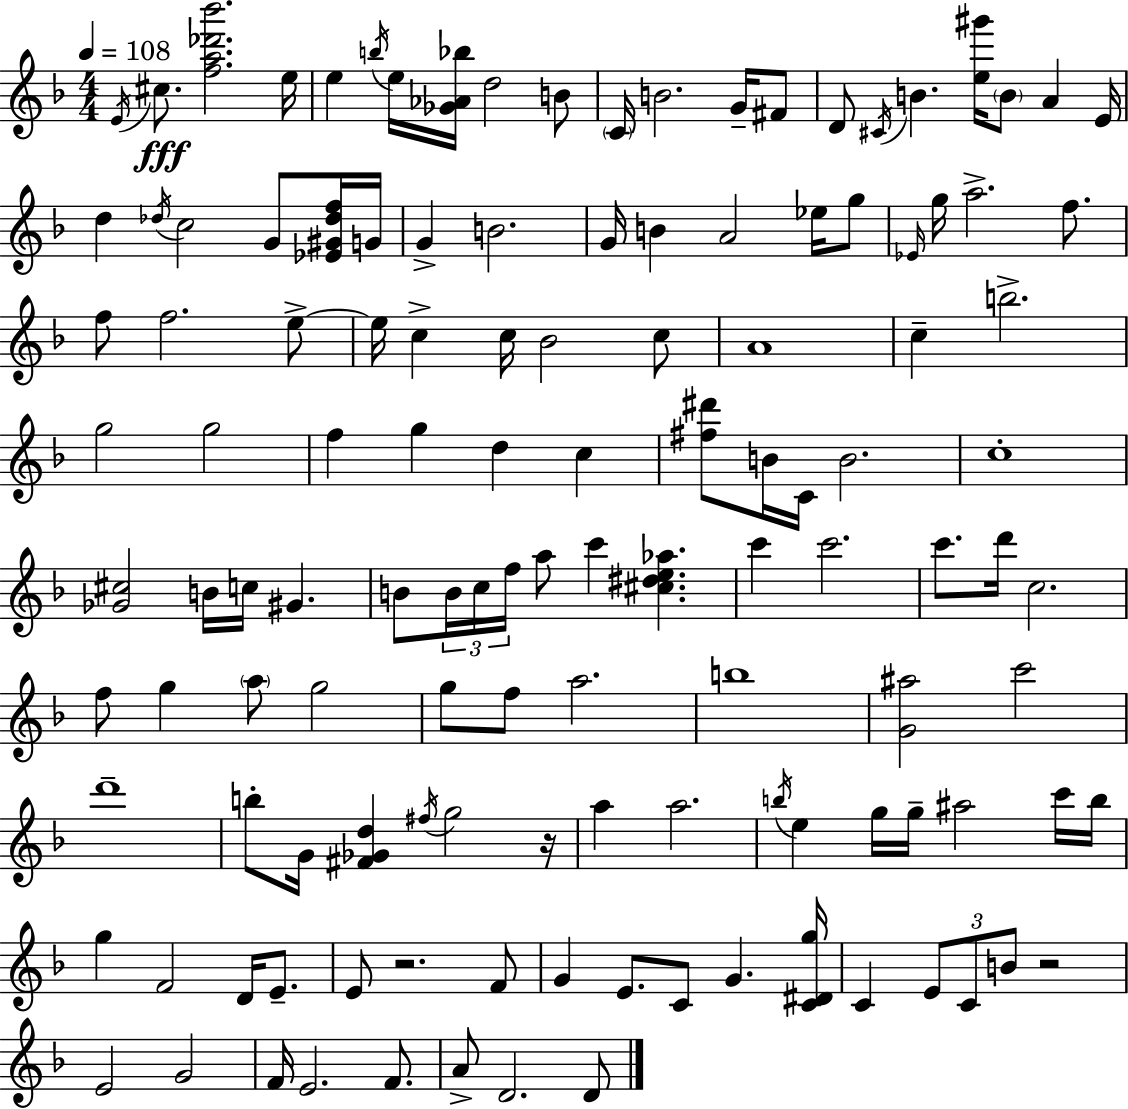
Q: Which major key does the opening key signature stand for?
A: F major